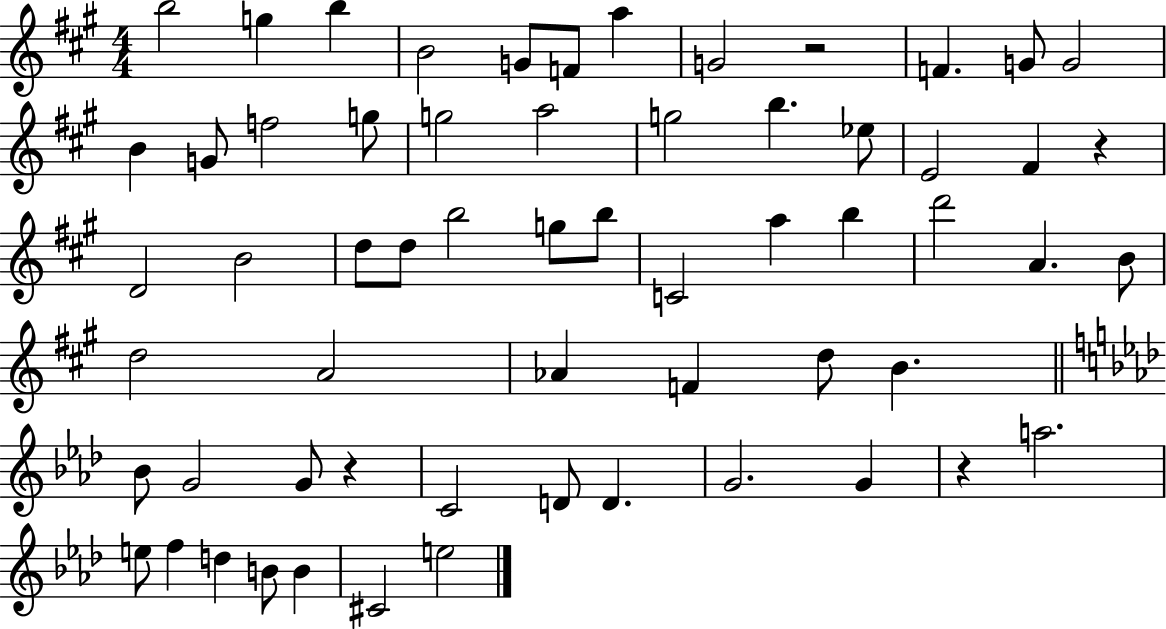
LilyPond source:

{
  \clef treble
  \numericTimeSignature
  \time 4/4
  \key a \major
  b''2 g''4 b''4 | b'2 g'8 f'8 a''4 | g'2 r2 | f'4. g'8 g'2 | \break b'4 g'8 f''2 g''8 | g''2 a''2 | g''2 b''4. ees''8 | e'2 fis'4 r4 | \break d'2 b'2 | d''8 d''8 b''2 g''8 b''8 | c'2 a''4 b''4 | d'''2 a'4. b'8 | \break d''2 a'2 | aes'4 f'4 d''8 b'4. | \bar "||" \break \key aes \major bes'8 g'2 g'8 r4 | c'2 d'8 d'4. | g'2. g'4 | r4 a''2. | \break e''8 f''4 d''4 b'8 b'4 | cis'2 e''2 | \bar "|."
}